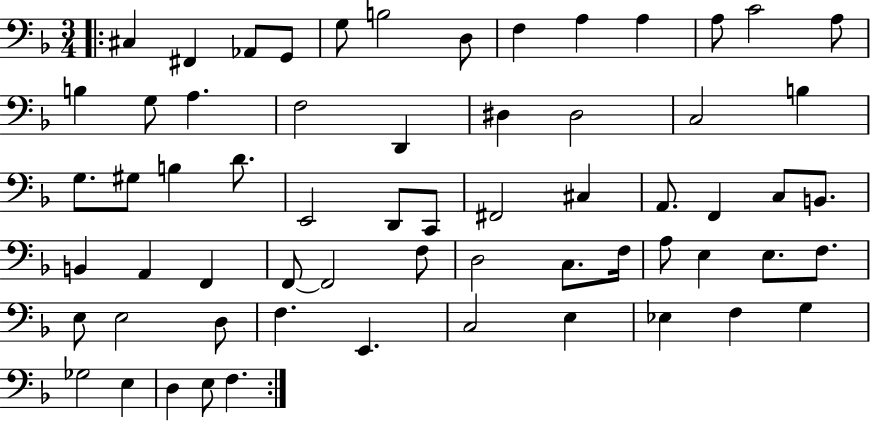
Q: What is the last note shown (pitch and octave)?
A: F3